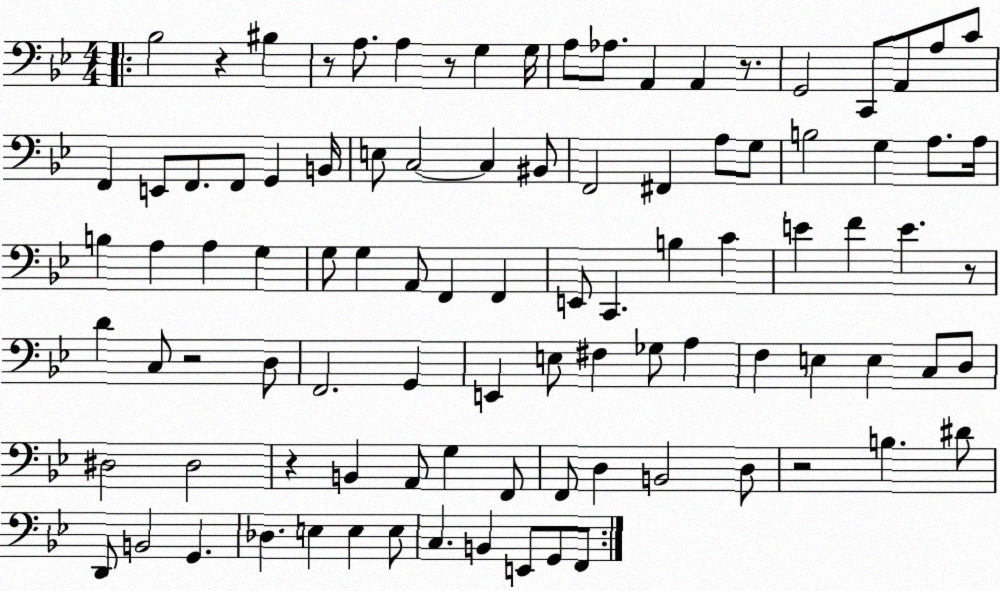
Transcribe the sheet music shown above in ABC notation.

X:1
T:
M:4/4
L:1/8
K:Bb clef=bass
|: B,4 z2 ^B,2 | z A,3/2 A,2 z G,2 G,/2 | A, _A,3/2 =A,,2 =A,,2 z3/2 | G,,4 C,, A,, A, C |
F,,2 =E,, F,,3/2 F,, G,,2 =B,,/2 | =E, C,4- C,2 ^B,, | F,,4 ^F,,2 A, G, | =B,4 G,2 A,3/2 A,/2 |
=B,2 A,2 A,2 G,2 | G, G,2 A,, F,,2 F,,2 | =E,, C,,3 =B,2 C2 | =E2 F2 =E3 z |
D2 C, z4 D, | F,,6 G,,2 | =E,,2 =E, ^F,2 _G, A,2 | F,2 =E,2 =E,2 C, D, |
^D,4 ^D,4 | z2 =B,,2 A,, G,2 F,, | F,, D,2 =B,,4 D, | z4 =B,3 ^D |
D,, =B,,4 G,,3 | _D,3 =E,2 =E,2 =E, | C,3 =B,,2 =E,, G,, F,, :|